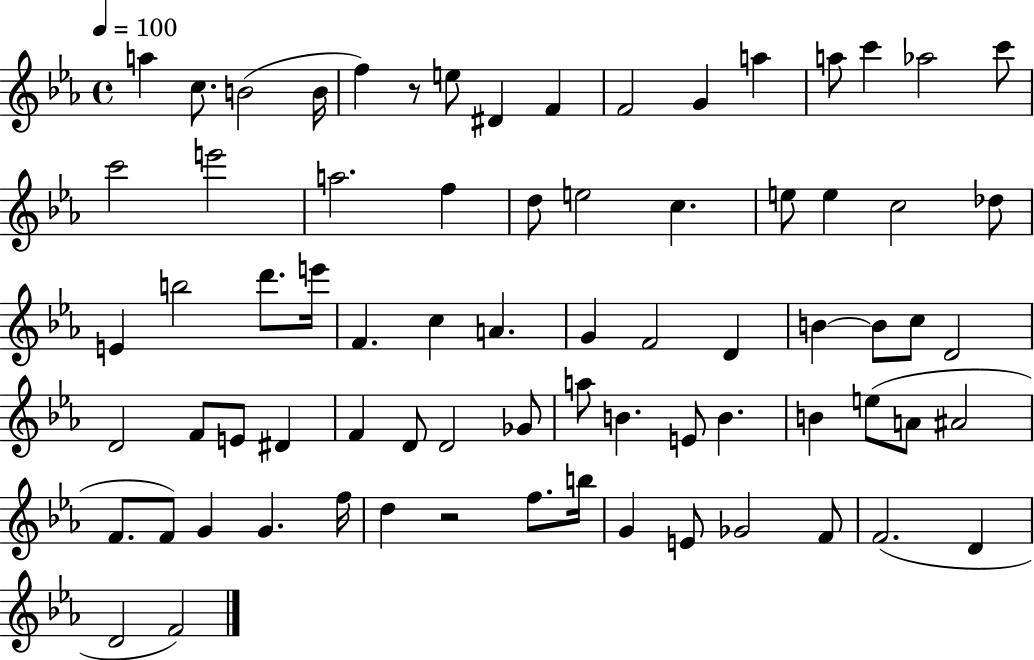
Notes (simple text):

A5/q C5/e. B4/h B4/s F5/q R/e E5/e D#4/q F4/q F4/h G4/q A5/q A5/e C6/q Ab5/h C6/e C6/h E6/h A5/h. F5/q D5/e E5/h C5/q. E5/e E5/q C5/h Db5/e E4/q B5/h D6/e. E6/s F4/q. C5/q A4/q. G4/q F4/h D4/q B4/q B4/e C5/e D4/h D4/h F4/e E4/e D#4/q F4/q D4/e D4/h Gb4/e A5/e B4/q. E4/e B4/q. B4/q E5/e A4/e A#4/h F4/e. F4/e G4/q G4/q. F5/s D5/q R/h F5/e. B5/s G4/q E4/e Gb4/h F4/e F4/h. D4/q D4/h F4/h